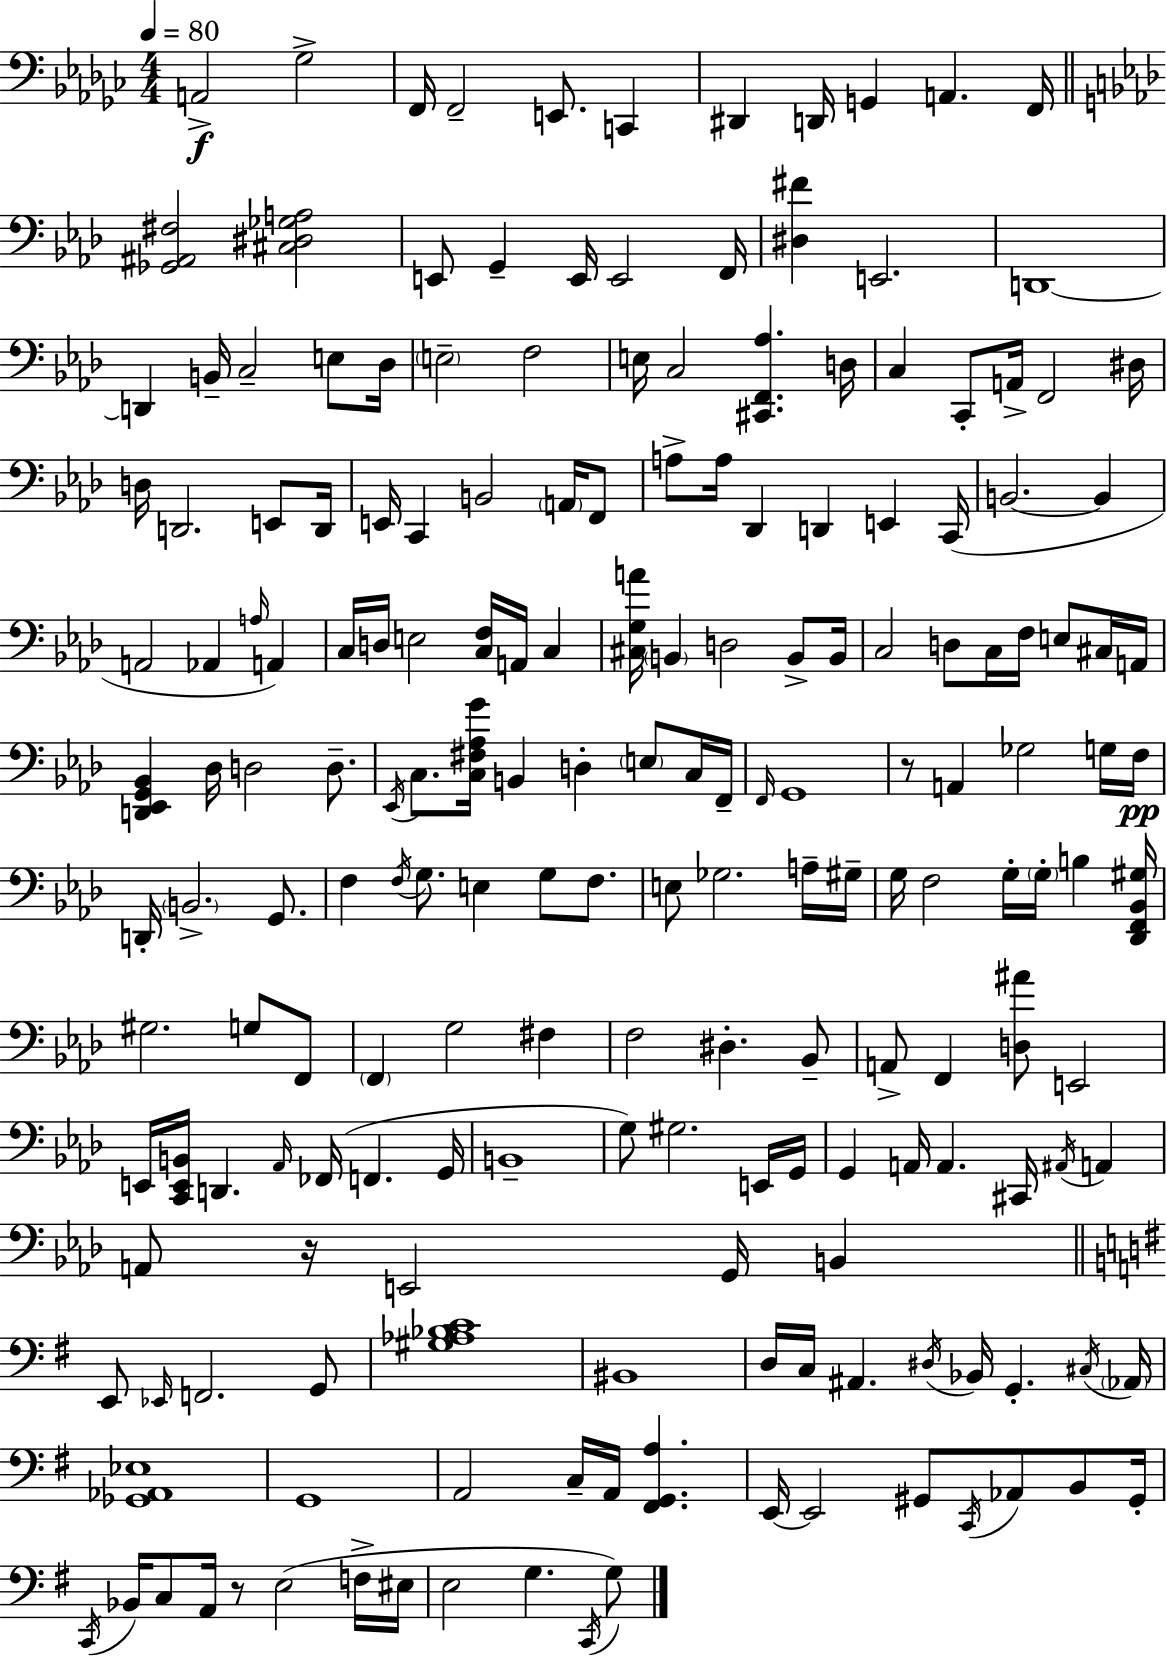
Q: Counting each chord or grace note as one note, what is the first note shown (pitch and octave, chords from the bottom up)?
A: A2